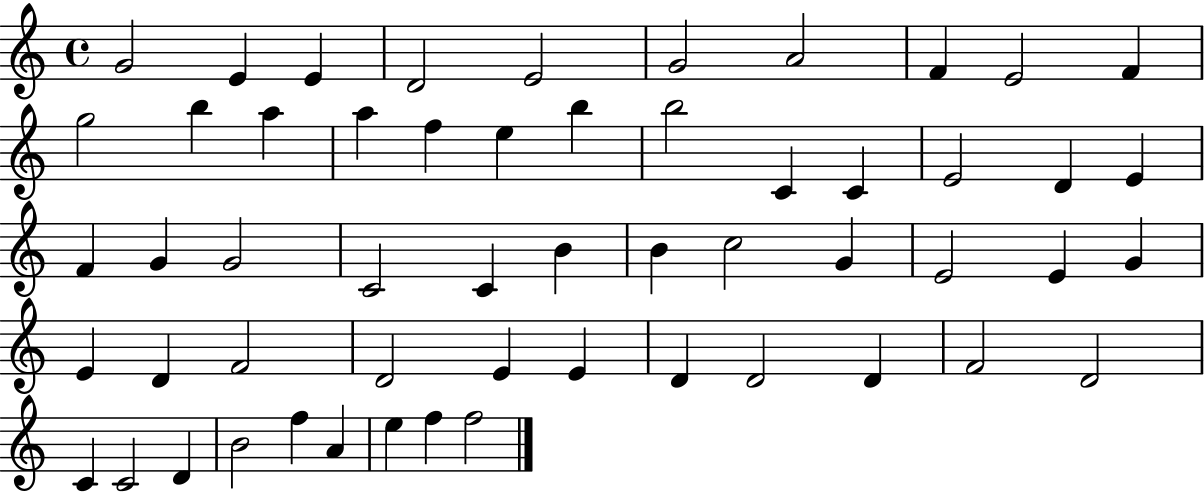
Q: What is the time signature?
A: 4/4